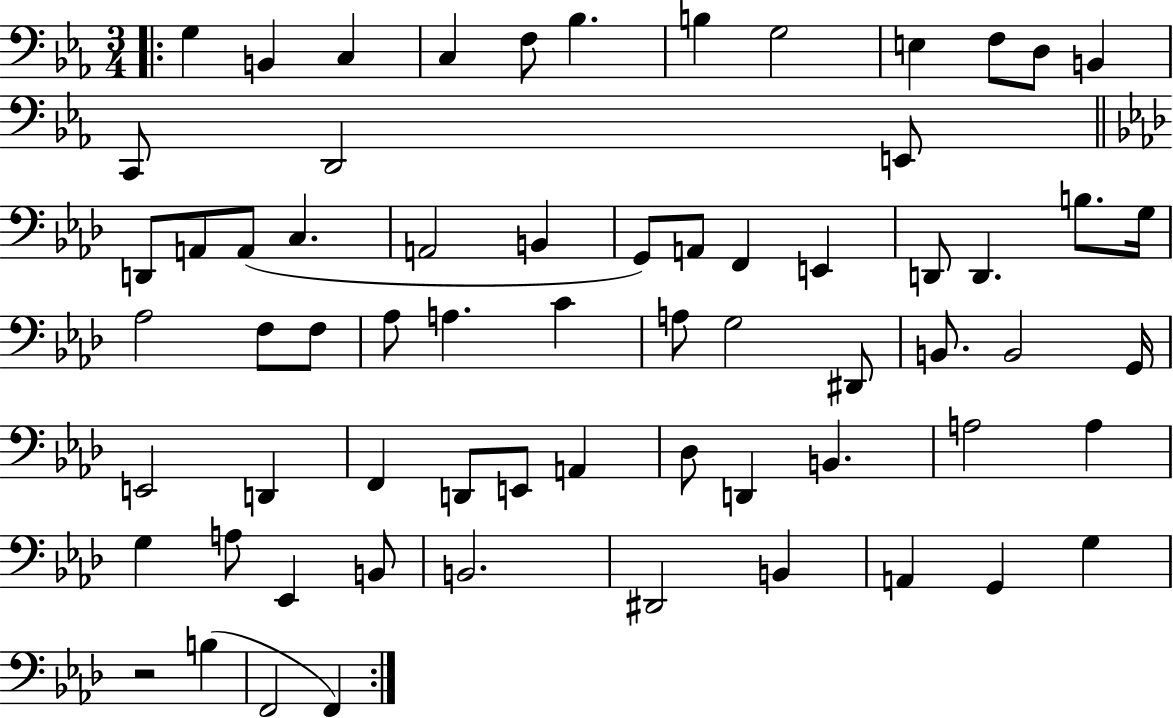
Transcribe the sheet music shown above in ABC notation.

X:1
T:
M:3/4
L:1/8
K:Eb clef=bass
|: G,2 =B,,2 C,2 | C,2 F, B,3 | =B,2 G,4 | =E,2 F, D, =B,,2 |
C,, D,,4 =E,, ||
K:Ab clef=bass
=D,, =A,, (=A,, C,3 | =A,,4 =B,,2 | G,,) =A,, F,,2 =E,,2 | =D,, =D,,3 =B,3/2 G,/2 |
A,4 F, F, | A, =A,3 C2 | =A, G,4 ^D,, | =B,,3/2 =B,,4 G,,/2 |
=E,,4 =D,,2 | F,,2 =D,, =E,, =A,,2 | D, =D,,2 =B,,3 | =A,4 =A,2 |
G,2 =A, E,,2 =B,, | =B,,6 | ^D,,4 =B,,2 | =A,,2 G,,2 G,2 |
z4 (=B,2 | F,,4 F,,2) :|